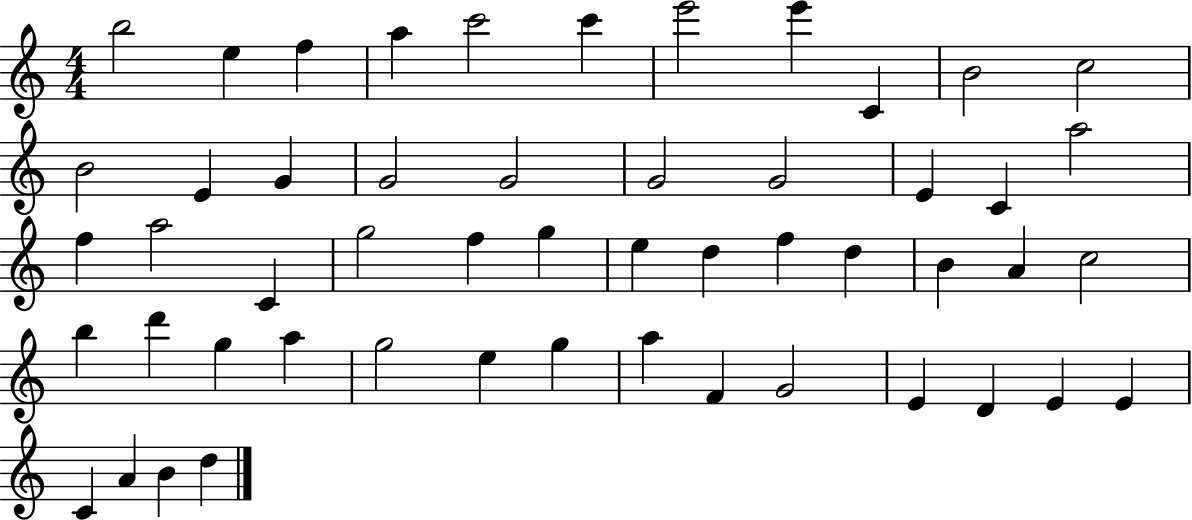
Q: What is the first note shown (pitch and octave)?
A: B5